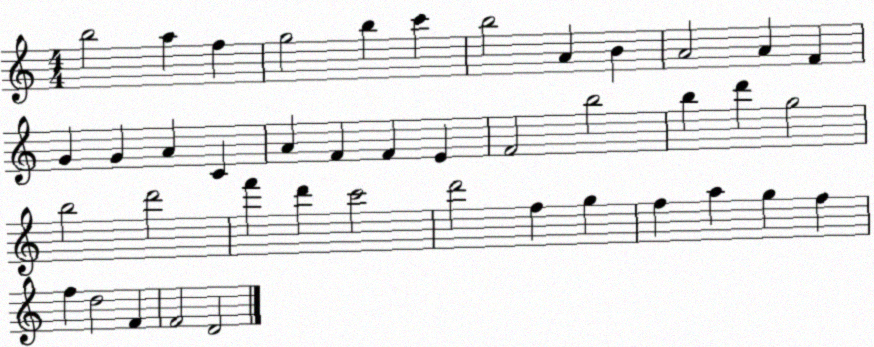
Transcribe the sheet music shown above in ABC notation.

X:1
T:
M:4/4
L:1/8
K:C
b4 a2 f2 | g4 b2 c'2 | b4 A2 B2 | A4 A2 F2 |
G2 G2 A2 C2 | A2 F2 F2 E2 | F4 b4 | b2 d'2 g4 |
b4 d'4 | f'2 d'2 c'4 | d'4 f2 g2 | f2 a2 g2 f2 |
f2 d4 F2 | F4 D4 |]